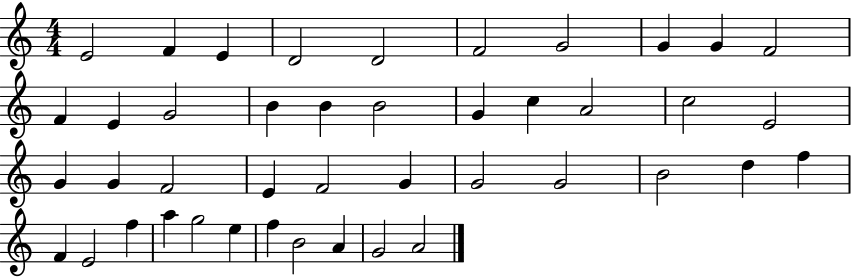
E4/h F4/q E4/q D4/h D4/h F4/h G4/h G4/q G4/q F4/h F4/q E4/q G4/h B4/q B4/q B4/h G4/q C5/q A4/h C5/h E4/h G4/q G4/q F4/h E4/q F4/h G4/q G4/h G4/h B4/h D5/q F5/q F4/q E4/h F5/q A5/q G5/h E5/q F5/q B4/h A4/q G4/h A4/h